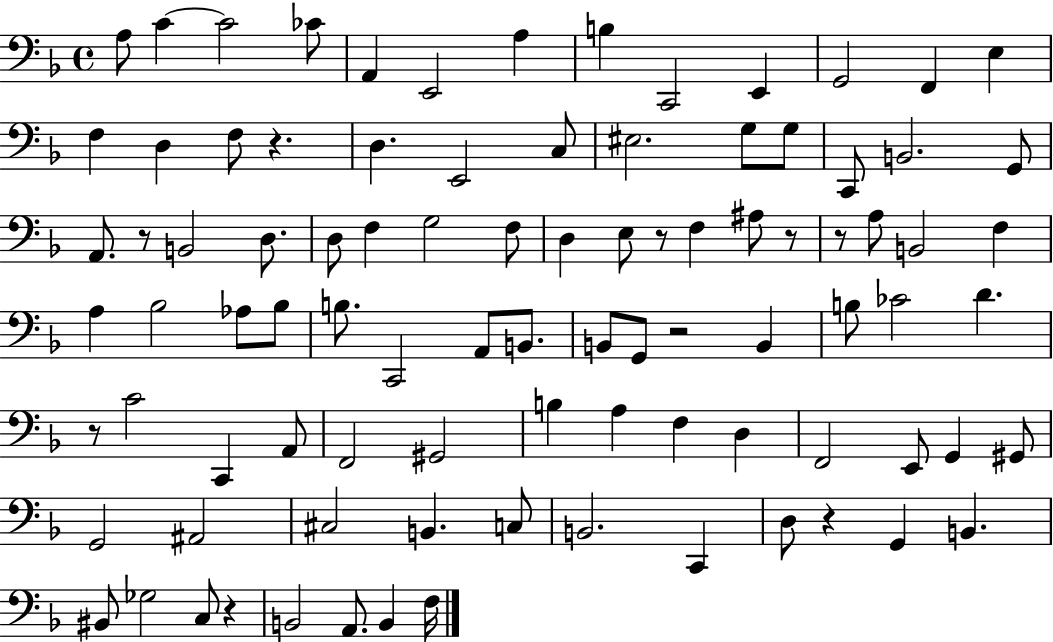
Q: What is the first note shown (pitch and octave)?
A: A3